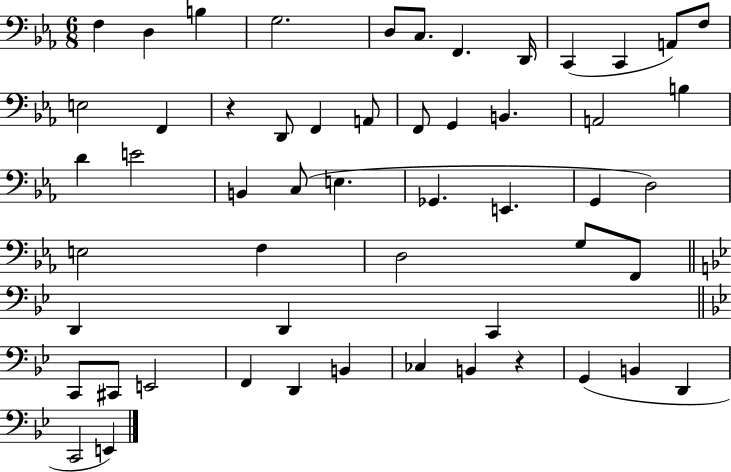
{
  \clef bass
  \numericTimeSignature
  \time 6/8
  \key ees \major
  f4 d4 b4 | g2. | d8 c8. f,4. d,16 | c,4( c,4 a,8) f8 | \break e2 f,4 | r4 d,8 f,4 a,8 | f,8 g,4 b,4. | a,2 b4 | \break d'4 e'2 | b,4 c8( e4. | ges,4. e,4. | g,4 d2) | \break e2 f4 | d2 g8 f,8 | \bar "||" \break \key g \minor d,4 d,4 c,4 | \bar "||" \break \key g \minor c,8 cis,8 e,2 | f,4 d,4 b,4 | ces4 b,4 r4 | g,4( b,4 d,4 | \break c,2 e,4) | \bar "|."
}